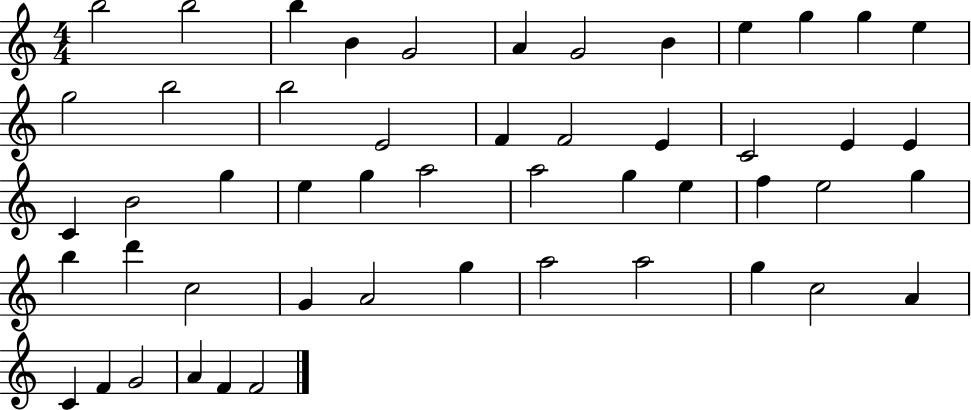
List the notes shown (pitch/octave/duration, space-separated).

B5/h B5/h B5/q B4/q G4/h A4/q G4/h B4/q E5/q G5/q G5/q E5/q G5/h B5/h B5/h E4/h F4/q F4/h E4/q C4/h E4/q E4/q C4/q B4/h G5/q E5/q G5/q A5/h A5/h G5/q E5/q F5/q E5/h G5/q B5/q D6/q C5/h G4/q A4/h G5/q A5/h A5/h G5/q C5/h A4/q C4/q F4/q G4/h A4/q F4/q F4/h